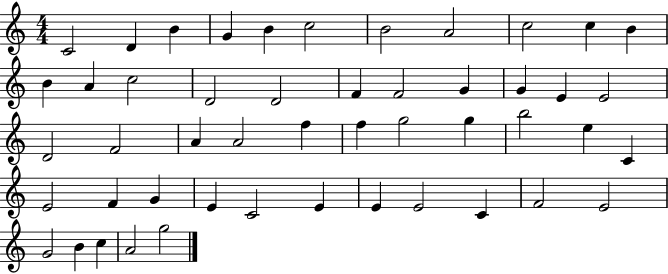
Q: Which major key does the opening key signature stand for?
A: C major